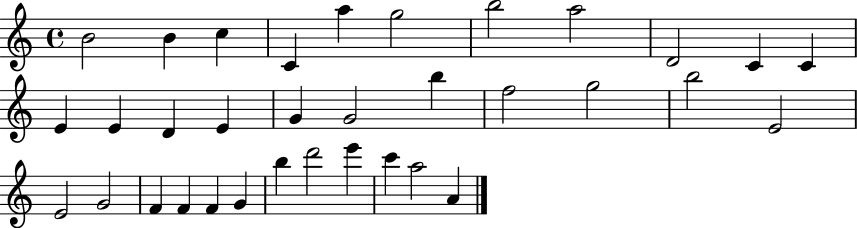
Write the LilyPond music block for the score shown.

{
  \clef treble
  \time 4/4
  \defaultTimeSignature
  \key c \major
  b'2 b'4 c''4 | c'4 a''4 g''2 | b''2 a''2 | d'2 c'4 c'4 | \break e'4 e'4 d'4 e'4 | g'4 g'2 b''4 | f''2 g''2 | b''2 e'2 | \break e'2 g'2 | f'4 f'4 f'4 g'4 | b''4 d'''2 e'''4 | c'''4 a''2 a'4 | \break \bar "|."
}